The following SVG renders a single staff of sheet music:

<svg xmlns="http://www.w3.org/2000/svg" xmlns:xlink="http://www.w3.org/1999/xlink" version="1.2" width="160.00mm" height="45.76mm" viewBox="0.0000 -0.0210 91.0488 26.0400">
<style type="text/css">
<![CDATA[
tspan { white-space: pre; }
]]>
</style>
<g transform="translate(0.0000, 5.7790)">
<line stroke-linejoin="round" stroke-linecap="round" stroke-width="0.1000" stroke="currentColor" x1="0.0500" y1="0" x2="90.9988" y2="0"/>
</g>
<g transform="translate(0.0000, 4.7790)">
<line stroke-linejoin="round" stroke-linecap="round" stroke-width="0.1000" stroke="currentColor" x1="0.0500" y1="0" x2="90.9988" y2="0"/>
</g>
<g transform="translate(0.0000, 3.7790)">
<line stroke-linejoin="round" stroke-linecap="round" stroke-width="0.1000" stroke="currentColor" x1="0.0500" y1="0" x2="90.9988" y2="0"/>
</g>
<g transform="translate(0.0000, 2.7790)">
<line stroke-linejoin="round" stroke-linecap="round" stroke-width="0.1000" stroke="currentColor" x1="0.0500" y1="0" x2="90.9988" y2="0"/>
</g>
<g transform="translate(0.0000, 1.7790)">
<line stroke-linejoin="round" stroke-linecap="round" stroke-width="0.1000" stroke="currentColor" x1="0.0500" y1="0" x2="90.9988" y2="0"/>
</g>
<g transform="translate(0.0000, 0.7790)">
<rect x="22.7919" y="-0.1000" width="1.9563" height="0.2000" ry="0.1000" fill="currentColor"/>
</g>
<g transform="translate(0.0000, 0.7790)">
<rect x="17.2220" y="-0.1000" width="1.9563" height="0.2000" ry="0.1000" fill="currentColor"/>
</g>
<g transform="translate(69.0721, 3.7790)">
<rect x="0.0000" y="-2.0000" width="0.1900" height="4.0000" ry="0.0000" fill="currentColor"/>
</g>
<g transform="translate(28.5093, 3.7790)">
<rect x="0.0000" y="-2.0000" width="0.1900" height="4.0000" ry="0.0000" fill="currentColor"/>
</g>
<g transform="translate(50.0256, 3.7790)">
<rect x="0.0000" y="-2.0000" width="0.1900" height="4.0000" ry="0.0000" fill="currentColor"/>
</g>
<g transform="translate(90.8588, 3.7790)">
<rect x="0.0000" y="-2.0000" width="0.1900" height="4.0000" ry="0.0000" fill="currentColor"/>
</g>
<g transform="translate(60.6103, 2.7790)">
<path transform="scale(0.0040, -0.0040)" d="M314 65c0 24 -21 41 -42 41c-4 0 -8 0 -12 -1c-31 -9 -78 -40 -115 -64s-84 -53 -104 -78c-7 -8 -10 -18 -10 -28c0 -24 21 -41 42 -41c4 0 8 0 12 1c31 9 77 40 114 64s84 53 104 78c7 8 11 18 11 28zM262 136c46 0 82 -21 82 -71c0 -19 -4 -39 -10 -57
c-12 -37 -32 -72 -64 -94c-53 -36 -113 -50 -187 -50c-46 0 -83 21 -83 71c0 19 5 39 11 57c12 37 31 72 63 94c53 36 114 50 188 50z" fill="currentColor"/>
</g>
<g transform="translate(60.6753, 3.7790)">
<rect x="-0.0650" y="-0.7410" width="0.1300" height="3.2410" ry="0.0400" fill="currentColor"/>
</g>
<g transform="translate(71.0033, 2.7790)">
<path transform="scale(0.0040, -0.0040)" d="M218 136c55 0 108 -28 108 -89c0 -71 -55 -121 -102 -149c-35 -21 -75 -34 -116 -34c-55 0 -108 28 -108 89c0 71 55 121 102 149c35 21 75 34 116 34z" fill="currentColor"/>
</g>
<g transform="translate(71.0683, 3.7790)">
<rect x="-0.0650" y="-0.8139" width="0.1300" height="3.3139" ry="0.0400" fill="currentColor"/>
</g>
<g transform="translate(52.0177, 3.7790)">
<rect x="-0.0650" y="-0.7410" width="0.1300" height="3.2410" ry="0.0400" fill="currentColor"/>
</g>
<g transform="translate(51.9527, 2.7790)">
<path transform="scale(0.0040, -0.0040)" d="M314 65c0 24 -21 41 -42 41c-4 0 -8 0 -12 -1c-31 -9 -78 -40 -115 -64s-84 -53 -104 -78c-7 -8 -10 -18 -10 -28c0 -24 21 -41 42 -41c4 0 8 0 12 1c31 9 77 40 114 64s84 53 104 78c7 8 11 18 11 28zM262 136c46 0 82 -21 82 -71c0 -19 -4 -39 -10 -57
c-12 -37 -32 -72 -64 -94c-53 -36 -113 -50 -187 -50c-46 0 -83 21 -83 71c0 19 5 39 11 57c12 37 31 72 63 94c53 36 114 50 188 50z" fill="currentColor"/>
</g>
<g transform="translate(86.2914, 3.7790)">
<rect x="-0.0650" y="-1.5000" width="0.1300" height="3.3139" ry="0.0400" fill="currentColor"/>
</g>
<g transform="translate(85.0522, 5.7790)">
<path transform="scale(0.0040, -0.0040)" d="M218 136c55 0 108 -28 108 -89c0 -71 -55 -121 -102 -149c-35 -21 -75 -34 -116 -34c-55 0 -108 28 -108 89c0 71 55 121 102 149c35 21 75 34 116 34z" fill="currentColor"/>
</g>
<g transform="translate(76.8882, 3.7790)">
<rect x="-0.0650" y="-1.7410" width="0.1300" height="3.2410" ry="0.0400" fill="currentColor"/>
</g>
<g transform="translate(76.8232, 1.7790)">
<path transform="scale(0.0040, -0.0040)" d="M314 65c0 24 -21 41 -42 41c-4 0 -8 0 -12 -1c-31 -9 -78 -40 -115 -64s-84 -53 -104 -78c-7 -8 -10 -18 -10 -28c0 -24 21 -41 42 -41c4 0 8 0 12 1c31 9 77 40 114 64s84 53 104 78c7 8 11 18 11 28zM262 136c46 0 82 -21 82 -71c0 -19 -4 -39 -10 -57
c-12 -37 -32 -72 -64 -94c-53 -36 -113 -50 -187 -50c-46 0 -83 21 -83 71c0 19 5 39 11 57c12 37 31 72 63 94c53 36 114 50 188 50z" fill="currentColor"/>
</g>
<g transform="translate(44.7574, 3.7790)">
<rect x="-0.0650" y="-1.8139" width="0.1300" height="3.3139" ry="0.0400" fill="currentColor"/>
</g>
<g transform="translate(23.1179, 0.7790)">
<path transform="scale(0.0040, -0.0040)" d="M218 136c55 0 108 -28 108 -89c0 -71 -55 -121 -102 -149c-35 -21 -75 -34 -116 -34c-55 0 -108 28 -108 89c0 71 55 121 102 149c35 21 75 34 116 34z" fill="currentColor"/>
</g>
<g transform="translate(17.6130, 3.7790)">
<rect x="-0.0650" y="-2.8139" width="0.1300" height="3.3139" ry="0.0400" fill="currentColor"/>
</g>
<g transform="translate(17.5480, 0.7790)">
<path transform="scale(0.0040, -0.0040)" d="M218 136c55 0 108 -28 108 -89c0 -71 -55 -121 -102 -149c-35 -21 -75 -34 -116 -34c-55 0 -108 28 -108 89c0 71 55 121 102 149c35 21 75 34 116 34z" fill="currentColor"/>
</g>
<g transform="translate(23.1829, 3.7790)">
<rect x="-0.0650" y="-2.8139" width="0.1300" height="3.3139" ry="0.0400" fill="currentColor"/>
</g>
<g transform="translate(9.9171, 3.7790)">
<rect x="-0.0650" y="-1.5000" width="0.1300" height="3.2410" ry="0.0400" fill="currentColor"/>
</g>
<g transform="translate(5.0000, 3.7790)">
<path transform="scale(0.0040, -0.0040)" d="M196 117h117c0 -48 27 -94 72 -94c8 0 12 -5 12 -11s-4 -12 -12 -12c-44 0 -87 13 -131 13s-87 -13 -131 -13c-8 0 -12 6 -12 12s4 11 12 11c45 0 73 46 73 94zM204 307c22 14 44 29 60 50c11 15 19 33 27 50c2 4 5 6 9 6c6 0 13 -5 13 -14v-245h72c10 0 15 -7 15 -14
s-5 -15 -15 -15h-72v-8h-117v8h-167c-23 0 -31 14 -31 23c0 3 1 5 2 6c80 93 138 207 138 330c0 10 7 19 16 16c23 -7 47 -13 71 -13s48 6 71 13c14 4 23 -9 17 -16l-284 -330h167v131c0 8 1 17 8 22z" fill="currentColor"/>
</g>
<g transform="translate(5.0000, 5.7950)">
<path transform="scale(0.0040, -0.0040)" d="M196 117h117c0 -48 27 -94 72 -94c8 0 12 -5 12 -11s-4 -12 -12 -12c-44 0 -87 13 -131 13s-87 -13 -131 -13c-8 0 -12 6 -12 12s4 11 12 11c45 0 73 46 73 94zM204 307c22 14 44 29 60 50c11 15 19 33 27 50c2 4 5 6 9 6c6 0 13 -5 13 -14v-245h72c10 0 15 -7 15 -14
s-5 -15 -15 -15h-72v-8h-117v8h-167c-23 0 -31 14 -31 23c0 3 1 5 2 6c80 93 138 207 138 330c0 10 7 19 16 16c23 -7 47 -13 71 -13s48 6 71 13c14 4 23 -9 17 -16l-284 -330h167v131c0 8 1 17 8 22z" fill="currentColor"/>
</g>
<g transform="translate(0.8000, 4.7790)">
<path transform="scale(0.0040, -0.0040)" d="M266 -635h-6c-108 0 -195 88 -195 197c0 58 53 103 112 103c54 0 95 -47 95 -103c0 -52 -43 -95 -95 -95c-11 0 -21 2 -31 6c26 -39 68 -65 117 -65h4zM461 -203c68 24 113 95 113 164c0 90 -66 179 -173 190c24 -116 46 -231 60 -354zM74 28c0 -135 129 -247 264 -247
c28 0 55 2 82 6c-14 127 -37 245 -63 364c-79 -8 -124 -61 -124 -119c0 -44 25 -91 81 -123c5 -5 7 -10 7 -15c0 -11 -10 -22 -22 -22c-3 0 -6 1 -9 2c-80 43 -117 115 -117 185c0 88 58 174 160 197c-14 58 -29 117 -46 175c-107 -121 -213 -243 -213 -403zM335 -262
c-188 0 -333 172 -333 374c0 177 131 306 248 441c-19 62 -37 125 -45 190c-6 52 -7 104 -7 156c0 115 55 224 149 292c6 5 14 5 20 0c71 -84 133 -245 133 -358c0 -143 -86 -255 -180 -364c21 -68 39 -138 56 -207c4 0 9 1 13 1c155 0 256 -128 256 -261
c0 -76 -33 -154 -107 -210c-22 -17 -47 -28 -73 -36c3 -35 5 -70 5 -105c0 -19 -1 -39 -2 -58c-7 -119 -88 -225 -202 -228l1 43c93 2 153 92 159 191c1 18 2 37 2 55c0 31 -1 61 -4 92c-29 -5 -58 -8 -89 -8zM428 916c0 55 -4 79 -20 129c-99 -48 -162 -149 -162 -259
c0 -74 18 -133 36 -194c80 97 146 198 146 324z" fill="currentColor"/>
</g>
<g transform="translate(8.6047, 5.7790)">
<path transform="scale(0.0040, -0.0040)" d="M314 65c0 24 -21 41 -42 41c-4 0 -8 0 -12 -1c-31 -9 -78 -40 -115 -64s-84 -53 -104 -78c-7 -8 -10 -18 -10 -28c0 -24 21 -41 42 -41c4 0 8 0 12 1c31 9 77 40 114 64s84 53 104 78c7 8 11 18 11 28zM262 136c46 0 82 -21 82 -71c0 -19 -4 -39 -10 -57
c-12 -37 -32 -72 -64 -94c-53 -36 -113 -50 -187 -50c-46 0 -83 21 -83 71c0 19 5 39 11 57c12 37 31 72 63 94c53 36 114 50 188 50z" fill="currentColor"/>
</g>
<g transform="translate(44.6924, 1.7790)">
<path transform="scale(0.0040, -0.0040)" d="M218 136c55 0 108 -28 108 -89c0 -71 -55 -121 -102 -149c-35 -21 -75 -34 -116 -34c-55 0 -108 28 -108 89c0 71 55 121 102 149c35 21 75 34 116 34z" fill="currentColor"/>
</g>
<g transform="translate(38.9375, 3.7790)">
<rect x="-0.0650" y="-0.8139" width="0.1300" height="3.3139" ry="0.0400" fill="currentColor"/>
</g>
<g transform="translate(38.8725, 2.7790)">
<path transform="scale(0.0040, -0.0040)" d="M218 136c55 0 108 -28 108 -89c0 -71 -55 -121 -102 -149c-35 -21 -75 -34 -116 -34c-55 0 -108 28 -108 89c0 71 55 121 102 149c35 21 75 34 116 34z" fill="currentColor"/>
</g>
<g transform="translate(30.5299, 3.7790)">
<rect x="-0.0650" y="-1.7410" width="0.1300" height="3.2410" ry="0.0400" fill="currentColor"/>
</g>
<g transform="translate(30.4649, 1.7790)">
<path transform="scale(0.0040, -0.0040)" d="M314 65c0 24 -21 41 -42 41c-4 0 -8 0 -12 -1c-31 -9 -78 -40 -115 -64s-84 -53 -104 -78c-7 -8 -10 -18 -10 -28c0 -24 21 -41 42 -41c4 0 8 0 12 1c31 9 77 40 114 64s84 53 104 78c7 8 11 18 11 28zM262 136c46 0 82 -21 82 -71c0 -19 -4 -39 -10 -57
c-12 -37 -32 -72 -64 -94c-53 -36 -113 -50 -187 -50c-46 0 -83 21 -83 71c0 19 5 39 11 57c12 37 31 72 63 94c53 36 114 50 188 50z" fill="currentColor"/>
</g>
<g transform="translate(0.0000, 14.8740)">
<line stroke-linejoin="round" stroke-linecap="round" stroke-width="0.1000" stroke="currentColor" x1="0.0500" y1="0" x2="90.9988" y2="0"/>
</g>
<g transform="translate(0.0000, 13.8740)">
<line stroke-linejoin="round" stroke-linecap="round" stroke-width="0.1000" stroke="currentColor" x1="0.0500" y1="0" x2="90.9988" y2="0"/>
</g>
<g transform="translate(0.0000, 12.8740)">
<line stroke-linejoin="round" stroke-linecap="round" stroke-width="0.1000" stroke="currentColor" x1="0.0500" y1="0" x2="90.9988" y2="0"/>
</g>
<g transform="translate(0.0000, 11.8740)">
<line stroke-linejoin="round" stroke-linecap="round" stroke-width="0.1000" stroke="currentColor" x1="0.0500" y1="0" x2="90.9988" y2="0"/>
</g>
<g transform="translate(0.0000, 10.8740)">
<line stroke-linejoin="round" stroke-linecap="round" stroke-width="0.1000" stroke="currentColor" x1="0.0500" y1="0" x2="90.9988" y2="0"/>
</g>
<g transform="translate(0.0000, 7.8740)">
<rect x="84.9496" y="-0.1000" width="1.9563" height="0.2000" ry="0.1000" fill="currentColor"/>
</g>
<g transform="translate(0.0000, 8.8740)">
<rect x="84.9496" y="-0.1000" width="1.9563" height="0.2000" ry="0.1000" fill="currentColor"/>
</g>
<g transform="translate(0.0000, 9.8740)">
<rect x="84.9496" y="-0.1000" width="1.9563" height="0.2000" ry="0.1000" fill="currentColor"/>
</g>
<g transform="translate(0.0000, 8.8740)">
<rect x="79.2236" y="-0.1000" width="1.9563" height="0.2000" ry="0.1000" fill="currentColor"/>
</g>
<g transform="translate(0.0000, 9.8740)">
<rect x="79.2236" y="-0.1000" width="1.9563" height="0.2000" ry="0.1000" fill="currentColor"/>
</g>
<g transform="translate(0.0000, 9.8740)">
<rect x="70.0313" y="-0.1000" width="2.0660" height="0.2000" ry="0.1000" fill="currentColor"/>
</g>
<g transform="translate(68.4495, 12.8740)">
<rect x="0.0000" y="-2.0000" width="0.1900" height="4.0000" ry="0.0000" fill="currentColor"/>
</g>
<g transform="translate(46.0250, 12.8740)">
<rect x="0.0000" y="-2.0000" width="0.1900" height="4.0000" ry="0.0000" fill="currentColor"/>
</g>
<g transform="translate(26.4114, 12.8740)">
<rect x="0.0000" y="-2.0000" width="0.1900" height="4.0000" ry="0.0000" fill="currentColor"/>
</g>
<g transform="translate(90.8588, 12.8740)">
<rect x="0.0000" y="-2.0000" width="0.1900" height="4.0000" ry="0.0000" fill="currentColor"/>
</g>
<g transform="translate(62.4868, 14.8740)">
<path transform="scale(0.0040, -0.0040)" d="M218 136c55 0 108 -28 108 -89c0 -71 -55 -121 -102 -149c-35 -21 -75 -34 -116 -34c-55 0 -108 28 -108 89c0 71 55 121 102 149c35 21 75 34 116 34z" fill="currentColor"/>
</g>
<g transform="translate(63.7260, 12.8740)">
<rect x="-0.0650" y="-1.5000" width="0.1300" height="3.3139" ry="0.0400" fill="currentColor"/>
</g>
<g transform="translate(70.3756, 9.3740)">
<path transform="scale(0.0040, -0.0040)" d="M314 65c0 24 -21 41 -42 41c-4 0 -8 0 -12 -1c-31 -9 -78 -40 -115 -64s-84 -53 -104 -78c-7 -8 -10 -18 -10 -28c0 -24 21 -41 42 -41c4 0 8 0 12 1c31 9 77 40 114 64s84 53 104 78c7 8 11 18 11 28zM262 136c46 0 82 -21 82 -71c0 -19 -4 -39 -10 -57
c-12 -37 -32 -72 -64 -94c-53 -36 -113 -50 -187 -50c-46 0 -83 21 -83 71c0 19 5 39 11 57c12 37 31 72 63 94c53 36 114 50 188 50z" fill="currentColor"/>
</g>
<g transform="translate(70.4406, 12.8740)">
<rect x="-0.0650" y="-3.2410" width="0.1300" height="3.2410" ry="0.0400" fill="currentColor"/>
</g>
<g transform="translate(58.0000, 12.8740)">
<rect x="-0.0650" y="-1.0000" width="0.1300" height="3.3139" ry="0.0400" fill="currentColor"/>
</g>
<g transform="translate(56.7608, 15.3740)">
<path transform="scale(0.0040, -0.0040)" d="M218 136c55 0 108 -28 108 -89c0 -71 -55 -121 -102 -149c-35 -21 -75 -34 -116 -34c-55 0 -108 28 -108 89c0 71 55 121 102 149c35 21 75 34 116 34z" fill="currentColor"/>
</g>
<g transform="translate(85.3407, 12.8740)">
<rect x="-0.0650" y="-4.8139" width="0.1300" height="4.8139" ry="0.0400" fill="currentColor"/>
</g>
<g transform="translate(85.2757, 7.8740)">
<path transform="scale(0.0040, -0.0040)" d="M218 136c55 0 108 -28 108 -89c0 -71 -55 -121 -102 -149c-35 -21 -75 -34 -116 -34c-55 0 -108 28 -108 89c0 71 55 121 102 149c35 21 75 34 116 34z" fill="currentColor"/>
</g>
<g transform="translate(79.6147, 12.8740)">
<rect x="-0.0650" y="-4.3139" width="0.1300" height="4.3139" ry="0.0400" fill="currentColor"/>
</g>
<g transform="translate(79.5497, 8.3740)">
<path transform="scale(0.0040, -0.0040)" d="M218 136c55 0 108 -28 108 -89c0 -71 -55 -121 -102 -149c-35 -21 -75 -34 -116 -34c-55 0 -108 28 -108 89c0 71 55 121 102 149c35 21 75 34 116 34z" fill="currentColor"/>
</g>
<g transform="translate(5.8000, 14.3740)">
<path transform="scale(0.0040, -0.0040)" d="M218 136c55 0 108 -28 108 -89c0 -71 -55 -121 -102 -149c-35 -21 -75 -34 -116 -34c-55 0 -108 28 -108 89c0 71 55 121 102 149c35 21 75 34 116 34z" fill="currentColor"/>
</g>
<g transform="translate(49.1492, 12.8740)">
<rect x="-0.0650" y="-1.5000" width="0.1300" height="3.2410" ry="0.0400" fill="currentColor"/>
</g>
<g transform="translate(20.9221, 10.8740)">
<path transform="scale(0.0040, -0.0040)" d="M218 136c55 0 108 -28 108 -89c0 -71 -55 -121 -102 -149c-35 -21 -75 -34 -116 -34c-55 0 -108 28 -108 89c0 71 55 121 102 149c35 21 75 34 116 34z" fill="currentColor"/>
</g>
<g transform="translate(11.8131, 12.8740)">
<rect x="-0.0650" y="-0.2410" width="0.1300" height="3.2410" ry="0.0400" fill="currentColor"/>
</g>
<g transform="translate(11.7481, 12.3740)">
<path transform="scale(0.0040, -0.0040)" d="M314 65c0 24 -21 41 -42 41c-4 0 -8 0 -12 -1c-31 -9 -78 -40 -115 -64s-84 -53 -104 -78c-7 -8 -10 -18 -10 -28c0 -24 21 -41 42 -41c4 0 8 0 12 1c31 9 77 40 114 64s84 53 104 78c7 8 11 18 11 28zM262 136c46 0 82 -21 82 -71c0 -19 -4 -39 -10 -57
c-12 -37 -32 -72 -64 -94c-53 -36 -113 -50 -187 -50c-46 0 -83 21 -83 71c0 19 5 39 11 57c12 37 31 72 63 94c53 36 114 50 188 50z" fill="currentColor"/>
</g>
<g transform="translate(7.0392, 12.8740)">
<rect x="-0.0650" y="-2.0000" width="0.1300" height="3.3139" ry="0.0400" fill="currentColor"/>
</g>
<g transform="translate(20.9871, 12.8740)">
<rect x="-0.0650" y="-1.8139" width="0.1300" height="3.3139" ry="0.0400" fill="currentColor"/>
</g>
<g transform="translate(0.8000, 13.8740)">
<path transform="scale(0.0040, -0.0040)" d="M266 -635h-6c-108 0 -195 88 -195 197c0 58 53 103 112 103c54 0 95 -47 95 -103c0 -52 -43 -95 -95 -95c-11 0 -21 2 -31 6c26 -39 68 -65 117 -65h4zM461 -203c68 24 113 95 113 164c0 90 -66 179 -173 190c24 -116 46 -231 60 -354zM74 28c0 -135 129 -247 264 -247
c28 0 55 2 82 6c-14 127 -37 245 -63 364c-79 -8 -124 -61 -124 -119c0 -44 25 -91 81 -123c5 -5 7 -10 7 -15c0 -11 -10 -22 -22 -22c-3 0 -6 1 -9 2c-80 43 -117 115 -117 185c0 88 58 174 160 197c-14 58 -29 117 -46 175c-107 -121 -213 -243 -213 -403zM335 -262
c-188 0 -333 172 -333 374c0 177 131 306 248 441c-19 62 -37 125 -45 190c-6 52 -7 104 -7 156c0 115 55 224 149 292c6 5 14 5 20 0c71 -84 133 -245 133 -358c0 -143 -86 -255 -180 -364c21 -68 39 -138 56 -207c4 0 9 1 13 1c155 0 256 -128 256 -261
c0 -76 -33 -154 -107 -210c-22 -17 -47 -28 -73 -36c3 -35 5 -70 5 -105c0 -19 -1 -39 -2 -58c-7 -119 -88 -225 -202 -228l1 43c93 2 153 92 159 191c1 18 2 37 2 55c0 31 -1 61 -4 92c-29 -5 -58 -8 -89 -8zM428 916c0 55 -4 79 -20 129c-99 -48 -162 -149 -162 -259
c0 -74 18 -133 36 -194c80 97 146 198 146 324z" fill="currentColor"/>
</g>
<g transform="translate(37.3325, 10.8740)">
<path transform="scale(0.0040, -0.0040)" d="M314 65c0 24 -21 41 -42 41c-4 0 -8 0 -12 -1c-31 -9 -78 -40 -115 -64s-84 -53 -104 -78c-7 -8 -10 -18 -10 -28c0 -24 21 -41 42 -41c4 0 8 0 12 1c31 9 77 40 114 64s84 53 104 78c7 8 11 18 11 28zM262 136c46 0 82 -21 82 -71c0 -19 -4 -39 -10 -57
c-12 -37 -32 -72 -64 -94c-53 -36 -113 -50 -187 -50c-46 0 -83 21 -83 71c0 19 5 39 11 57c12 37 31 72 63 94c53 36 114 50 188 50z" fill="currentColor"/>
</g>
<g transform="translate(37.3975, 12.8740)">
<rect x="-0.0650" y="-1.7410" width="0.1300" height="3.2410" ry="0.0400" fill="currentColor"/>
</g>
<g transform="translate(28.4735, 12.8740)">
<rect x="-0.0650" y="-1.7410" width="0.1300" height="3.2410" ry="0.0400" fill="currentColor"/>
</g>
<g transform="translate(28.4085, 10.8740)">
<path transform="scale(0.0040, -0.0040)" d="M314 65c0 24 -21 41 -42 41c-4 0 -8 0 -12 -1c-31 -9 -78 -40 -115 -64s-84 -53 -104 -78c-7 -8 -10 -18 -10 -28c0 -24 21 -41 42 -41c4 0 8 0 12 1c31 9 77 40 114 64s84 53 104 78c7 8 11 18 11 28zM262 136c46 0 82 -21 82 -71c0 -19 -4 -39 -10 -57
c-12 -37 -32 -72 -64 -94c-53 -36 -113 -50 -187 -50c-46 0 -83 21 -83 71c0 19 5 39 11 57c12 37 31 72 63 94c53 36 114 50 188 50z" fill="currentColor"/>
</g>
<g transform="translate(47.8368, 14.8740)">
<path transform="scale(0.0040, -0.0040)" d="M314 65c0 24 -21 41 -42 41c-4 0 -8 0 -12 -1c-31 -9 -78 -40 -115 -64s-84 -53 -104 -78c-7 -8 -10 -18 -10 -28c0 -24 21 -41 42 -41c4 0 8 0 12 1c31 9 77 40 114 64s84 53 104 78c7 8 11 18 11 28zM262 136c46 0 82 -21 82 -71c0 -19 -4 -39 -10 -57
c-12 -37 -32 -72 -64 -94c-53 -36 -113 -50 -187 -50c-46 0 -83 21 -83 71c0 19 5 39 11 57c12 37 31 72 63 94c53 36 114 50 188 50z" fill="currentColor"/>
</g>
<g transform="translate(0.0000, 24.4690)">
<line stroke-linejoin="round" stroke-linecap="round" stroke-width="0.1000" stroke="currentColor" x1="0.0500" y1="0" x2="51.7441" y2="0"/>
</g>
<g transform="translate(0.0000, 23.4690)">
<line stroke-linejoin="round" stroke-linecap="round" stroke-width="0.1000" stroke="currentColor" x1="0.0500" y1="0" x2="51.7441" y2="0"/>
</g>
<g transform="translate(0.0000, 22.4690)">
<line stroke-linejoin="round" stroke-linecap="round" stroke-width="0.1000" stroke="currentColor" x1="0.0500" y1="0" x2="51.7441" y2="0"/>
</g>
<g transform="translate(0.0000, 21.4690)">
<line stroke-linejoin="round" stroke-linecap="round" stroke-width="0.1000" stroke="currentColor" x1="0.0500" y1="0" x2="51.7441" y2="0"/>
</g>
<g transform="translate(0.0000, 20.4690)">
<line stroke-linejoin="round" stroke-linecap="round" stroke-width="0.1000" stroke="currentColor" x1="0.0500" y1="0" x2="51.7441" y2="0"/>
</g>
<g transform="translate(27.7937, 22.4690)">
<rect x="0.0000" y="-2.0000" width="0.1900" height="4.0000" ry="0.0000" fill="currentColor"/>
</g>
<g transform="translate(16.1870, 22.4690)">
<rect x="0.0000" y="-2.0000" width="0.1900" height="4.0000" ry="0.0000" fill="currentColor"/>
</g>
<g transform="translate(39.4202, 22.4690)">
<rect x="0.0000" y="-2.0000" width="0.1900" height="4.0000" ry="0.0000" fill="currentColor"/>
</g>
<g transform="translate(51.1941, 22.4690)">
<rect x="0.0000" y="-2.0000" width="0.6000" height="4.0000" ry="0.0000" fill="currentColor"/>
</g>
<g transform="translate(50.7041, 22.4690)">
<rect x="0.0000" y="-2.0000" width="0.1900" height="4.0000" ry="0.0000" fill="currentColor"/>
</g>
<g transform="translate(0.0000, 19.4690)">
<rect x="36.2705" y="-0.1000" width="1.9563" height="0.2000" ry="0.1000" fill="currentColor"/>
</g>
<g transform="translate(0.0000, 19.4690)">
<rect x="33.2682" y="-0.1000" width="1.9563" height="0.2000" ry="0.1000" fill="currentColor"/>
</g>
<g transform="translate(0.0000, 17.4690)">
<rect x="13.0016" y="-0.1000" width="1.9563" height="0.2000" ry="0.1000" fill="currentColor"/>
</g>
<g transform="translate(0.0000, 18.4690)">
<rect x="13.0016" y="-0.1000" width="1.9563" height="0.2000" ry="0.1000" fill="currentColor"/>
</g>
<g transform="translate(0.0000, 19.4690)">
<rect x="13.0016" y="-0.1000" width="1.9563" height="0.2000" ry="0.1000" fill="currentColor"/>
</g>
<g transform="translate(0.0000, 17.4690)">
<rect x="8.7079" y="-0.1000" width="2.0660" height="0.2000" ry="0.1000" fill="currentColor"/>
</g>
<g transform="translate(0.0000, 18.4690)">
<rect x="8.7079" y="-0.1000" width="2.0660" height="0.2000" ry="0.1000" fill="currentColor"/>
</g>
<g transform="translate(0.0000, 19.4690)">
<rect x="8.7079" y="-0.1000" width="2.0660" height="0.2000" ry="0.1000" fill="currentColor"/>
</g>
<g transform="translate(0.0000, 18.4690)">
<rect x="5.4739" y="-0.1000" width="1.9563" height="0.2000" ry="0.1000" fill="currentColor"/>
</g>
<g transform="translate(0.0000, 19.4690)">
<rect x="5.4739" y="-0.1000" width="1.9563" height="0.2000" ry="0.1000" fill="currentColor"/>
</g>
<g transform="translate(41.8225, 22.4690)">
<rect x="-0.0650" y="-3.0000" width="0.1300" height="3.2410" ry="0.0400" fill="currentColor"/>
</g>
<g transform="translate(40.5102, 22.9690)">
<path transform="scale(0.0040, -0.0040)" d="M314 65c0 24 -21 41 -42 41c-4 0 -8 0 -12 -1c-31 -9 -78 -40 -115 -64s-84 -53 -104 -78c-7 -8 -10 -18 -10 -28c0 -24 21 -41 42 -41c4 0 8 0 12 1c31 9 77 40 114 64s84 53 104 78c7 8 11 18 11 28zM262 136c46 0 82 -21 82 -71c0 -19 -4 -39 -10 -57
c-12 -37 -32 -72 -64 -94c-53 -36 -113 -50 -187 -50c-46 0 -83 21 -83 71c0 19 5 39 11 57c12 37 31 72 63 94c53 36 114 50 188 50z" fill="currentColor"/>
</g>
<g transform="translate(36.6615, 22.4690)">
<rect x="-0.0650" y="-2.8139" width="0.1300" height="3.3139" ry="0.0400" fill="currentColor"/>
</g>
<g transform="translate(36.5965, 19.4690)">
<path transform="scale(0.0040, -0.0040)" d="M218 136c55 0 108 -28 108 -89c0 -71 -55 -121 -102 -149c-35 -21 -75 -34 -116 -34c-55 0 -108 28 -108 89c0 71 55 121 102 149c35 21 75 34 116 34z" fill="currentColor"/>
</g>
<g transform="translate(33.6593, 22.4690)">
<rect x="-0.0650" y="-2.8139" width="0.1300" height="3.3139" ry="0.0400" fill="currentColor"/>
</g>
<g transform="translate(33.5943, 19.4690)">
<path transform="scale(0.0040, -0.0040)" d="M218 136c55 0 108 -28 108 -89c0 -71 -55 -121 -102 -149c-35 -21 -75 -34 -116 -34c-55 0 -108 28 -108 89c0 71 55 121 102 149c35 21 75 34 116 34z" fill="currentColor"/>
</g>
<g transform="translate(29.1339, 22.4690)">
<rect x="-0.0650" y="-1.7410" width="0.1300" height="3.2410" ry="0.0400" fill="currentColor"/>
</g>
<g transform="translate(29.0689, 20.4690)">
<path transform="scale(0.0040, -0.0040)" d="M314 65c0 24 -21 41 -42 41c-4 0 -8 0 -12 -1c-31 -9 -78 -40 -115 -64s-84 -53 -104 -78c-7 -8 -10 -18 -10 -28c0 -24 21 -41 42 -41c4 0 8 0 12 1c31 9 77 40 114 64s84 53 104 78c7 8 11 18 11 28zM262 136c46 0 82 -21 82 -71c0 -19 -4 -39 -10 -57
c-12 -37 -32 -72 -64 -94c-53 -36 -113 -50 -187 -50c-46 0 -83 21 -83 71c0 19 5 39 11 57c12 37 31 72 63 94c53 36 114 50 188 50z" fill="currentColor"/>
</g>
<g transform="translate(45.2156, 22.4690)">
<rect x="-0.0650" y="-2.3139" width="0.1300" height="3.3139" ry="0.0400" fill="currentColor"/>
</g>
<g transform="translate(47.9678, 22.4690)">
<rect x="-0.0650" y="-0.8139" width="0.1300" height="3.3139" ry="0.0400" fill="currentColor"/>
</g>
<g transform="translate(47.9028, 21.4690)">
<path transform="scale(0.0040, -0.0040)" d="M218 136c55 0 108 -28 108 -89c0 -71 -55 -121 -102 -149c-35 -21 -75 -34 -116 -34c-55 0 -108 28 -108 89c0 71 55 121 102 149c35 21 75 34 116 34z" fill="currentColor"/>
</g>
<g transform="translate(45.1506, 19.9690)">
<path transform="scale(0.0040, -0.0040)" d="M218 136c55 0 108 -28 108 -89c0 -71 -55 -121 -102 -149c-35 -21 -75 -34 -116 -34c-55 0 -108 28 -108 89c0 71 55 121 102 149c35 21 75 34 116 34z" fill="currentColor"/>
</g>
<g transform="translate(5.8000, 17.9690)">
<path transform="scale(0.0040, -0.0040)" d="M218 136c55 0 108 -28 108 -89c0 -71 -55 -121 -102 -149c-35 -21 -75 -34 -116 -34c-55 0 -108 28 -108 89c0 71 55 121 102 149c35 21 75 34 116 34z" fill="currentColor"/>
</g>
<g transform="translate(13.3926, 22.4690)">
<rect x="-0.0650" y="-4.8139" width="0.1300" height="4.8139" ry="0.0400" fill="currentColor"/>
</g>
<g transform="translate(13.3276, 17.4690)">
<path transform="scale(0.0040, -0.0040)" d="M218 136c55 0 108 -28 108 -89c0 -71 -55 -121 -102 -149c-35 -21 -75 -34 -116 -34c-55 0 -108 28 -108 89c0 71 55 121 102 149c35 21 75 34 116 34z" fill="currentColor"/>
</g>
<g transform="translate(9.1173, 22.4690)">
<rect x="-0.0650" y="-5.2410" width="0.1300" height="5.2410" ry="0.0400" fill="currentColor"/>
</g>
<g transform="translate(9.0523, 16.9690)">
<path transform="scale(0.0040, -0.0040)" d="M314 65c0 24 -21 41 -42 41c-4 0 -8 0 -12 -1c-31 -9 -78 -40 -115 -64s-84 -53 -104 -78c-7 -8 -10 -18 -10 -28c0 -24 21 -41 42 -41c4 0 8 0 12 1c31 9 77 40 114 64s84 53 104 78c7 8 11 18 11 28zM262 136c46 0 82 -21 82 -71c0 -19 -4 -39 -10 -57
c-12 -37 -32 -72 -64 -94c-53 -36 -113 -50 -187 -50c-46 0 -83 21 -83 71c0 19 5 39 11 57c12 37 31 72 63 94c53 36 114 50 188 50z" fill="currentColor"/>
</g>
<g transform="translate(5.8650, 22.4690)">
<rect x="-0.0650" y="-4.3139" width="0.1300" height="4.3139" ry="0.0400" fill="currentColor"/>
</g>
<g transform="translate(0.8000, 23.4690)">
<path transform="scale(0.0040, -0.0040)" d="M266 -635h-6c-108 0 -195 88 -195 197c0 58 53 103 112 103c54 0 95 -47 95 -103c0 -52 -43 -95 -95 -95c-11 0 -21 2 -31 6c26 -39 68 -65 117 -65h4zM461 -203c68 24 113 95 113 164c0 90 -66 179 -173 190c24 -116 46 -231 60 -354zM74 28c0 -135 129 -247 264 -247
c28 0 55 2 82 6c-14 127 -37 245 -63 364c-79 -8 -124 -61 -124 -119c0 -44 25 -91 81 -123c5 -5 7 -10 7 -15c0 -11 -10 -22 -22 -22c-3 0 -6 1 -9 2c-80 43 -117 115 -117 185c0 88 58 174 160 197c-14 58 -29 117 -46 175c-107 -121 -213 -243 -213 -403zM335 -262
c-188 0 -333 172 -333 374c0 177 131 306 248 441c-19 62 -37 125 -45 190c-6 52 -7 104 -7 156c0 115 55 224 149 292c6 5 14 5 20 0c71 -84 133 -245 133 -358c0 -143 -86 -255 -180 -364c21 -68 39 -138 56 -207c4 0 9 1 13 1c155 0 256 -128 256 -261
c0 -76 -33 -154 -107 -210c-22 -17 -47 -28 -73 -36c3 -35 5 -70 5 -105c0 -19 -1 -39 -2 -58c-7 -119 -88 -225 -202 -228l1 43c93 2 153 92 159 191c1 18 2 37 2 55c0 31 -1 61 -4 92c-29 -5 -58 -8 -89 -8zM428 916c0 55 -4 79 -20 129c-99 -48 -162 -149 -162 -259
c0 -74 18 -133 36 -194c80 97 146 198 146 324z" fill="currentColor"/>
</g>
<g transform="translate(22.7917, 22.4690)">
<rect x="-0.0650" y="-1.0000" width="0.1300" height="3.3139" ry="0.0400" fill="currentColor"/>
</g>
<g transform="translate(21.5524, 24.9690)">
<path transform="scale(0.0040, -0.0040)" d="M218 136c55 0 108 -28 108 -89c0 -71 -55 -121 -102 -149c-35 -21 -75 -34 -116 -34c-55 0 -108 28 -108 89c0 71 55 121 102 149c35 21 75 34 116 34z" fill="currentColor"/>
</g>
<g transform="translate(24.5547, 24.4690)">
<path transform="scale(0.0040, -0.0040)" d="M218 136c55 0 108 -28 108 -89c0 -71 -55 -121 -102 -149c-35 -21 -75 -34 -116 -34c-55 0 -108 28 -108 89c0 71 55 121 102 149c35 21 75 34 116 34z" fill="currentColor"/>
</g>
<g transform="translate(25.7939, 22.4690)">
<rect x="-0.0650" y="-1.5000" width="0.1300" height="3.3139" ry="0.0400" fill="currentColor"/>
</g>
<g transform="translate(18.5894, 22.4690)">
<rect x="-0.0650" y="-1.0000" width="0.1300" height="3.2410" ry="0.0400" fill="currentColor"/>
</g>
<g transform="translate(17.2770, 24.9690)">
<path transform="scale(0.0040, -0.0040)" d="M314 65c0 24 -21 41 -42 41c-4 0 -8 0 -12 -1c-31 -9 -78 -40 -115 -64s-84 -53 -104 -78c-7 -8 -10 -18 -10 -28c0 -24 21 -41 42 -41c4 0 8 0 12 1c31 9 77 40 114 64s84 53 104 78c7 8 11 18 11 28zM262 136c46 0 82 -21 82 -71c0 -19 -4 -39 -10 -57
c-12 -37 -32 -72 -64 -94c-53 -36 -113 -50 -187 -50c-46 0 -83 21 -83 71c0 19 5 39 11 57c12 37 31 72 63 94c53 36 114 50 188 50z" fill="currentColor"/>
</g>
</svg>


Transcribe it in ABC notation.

X:1
T:
M:4/4
L:1/8
K:C
E4 a2 a2 | f4 d2 f2 | d4 d4 | d2 f4 E2 |
F2 c4 f2 | f4 f4 | E4 D2 E2 | b4 d'2 e'2 |
d'2 f'4 e'2 | D4 D2 E2 | f4 a2 a2 | A4 g2 d2 |]